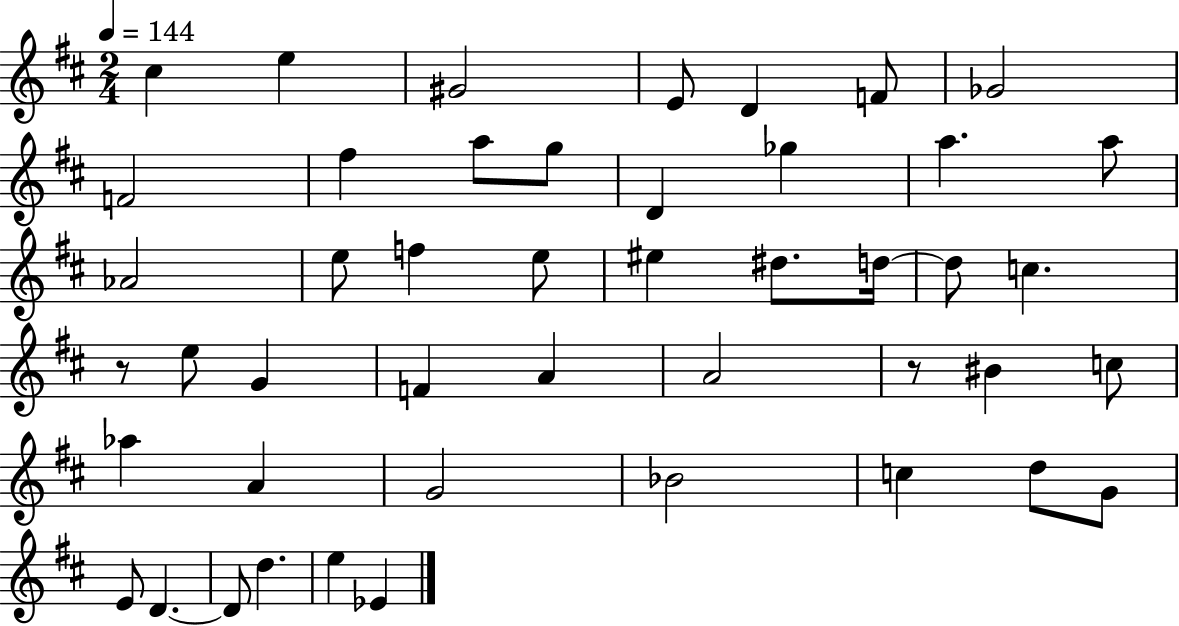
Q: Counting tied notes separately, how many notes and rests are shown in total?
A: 46